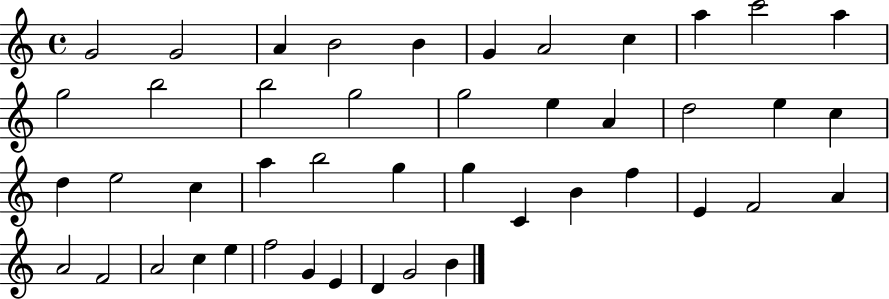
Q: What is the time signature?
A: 4/4